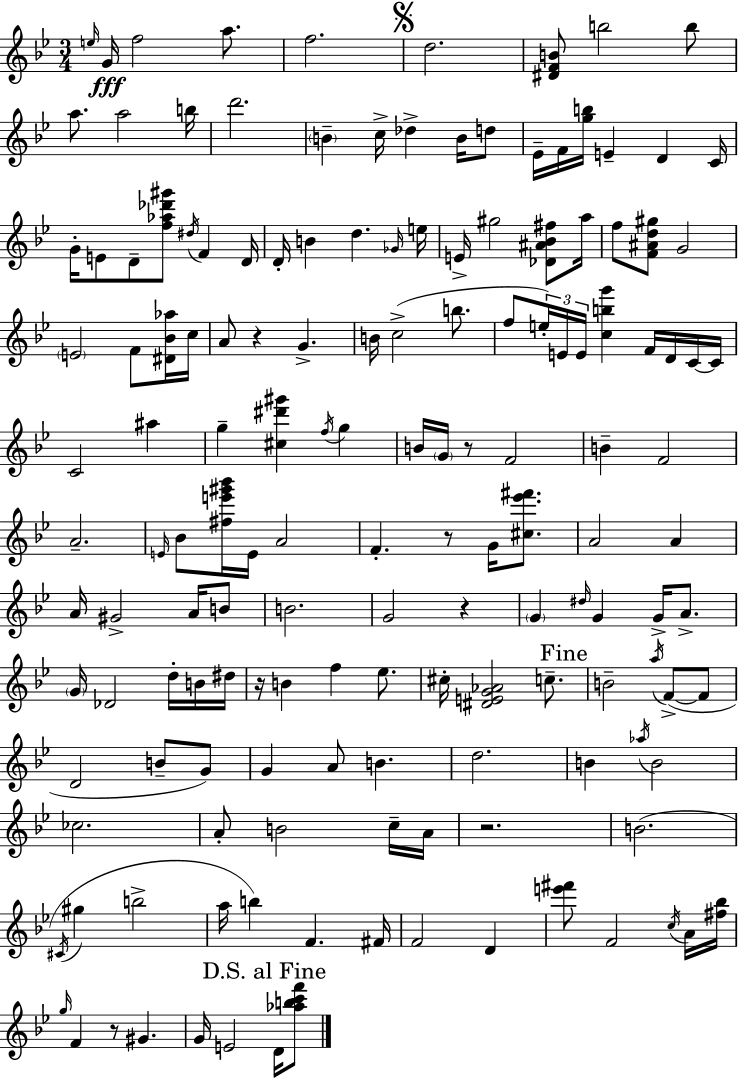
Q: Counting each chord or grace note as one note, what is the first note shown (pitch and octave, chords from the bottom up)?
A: E5